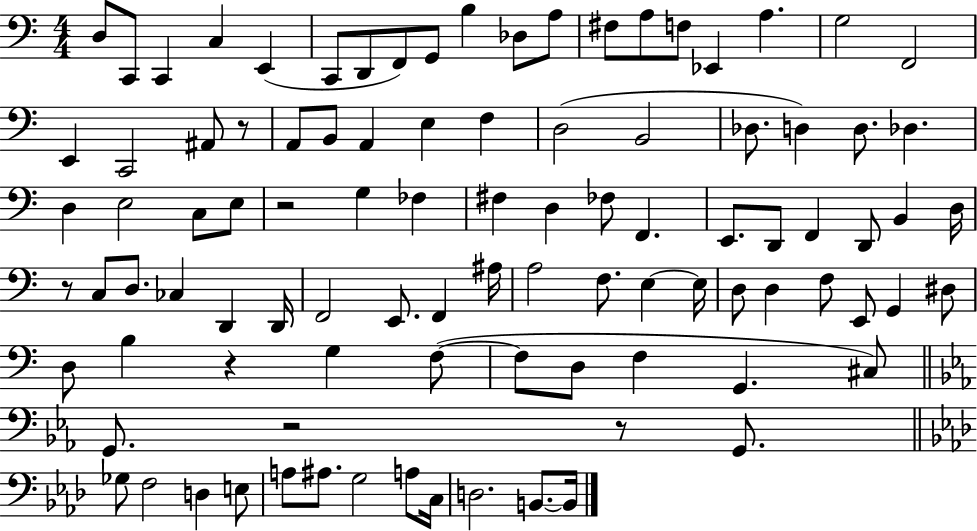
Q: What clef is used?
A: bass